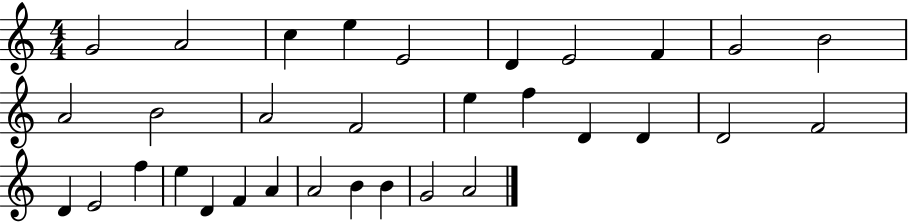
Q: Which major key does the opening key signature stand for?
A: C major